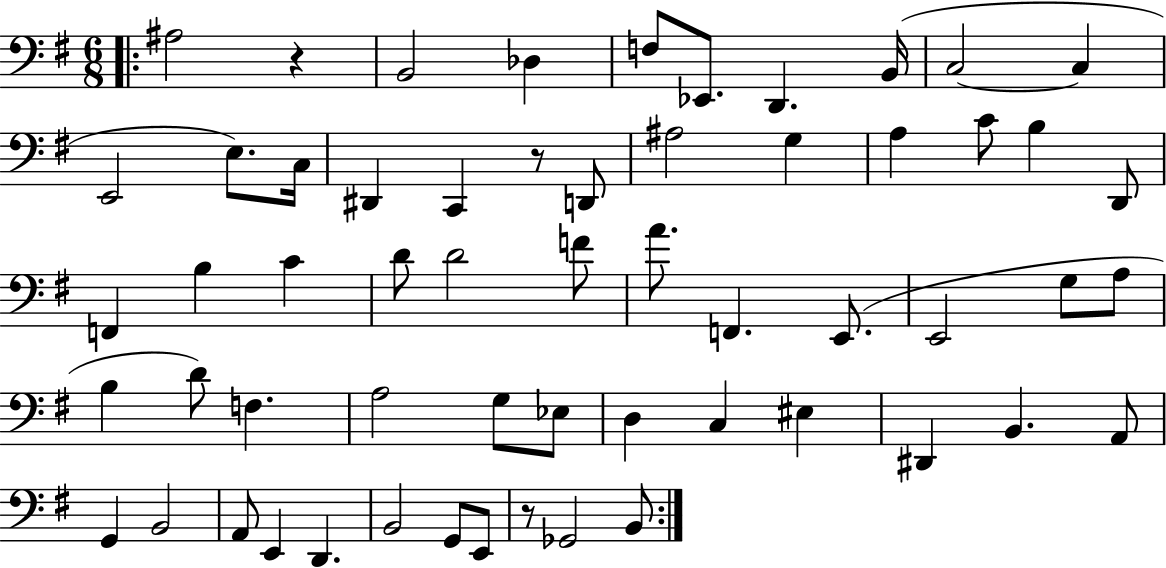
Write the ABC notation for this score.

X:1
T:
M:6/8
L:1/8
K:G clef=bass
|: ^A,4 z2 | B,,4 _D,2 | =F, _E,,3/2 D,,3 (B,,/2 | C,4- C,2 |
E,,4 E,3/2) C,/2 | ^D,,2 C,,2 z =D,, | ^A,4 G,2 | A,2 C B,2 D,, |
=F,,2 B,2 C2 | D D4 =F | A3/2 =F,,3 (E,,3/2 | E,,4 G, A, |
B,2 D) =F,3 | A,4 G, _E, | D,2 C,2 ^E,2 | ^D,,2 B,,3 A,, |
G,,2 B,,4 | A,, E,,2 D,,3 | B,,4 G,, E,, | z _G,,4 B,, :|